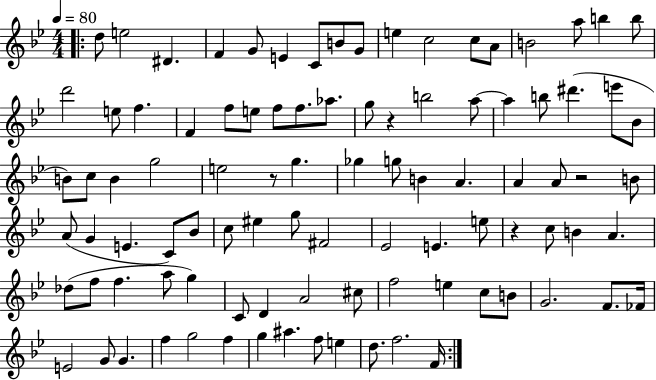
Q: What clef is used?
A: treble